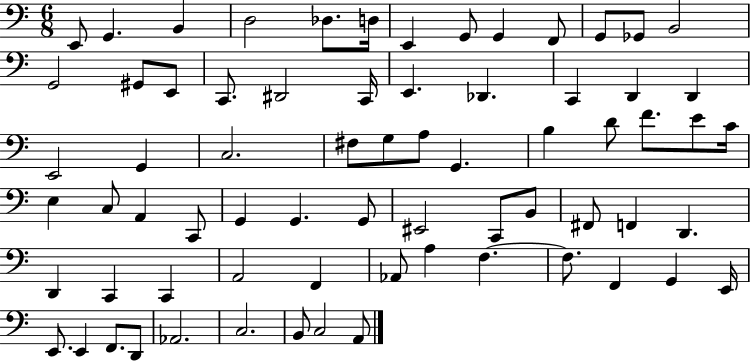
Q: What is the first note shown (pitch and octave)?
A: E2